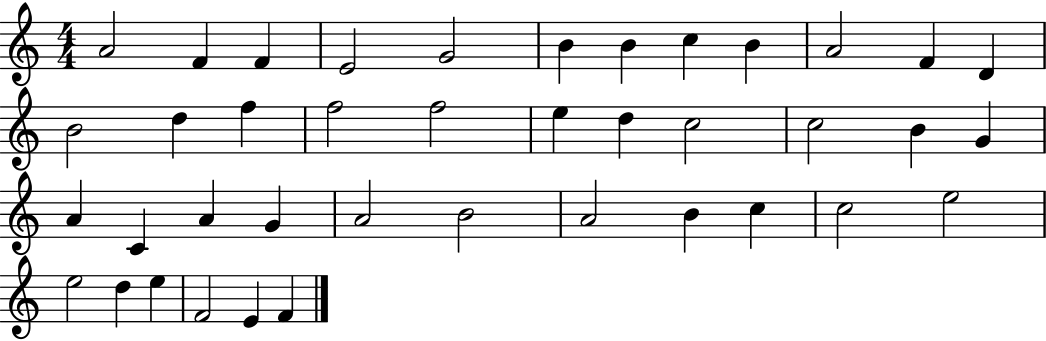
{
  \clef treble
  \numericTimeSignature
  \time 4/4
  \key c \major
  a'2 f'4 f'4 | e'2 g'2 | b'4 b'4 c''4 b'4 | a'2 f'4 d'4 | \break b'2 d''4 f''4 | f''2 f''2 | e''4 d''4 c''2 | c''2 b'4 g'4 | \break a'4 c'4 a'4 g'4 | a'2 b'2 | a'2 b'4 c''4 | c''2 e''2 | \break e''2 d''4 e''4 | f'2 e'4 f'4 | \bar "|."
}